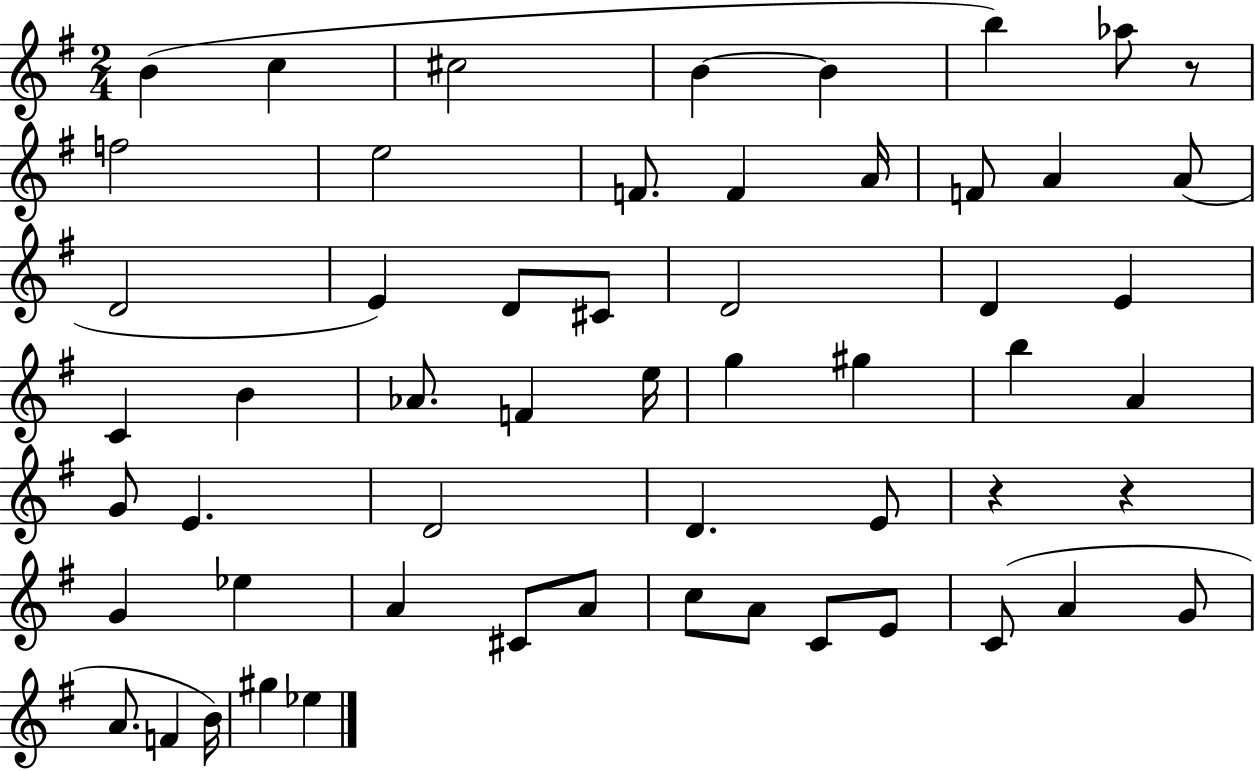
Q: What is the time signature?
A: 2/4